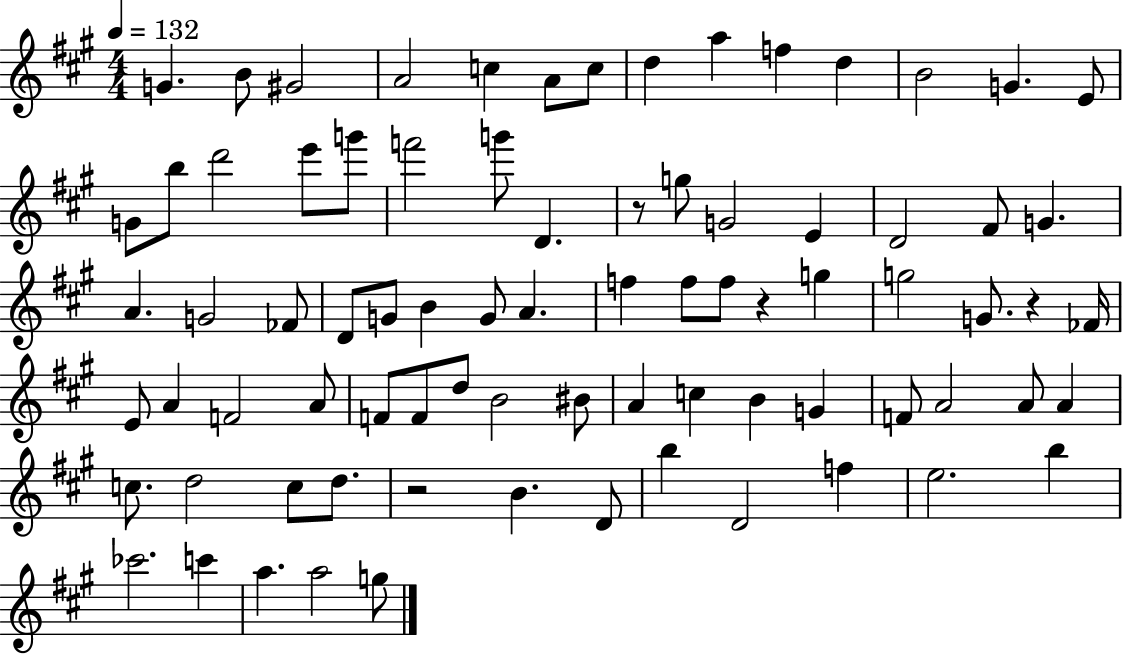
{
  \clef treble
  \numericTimeSignature
  \time 4/4
  \key a \major
  \tempo 4 = 132
  g'4. b'8 gis'2 | a'2 c''4 a'8 c''8 | d''4 a''4 f''4 d''4 | b'2 g'4. e'8 | \break g'8 b''8 d'''2 e'''8 g'''8 | f'''2 g'''8 d'4. | r8 g''8 g'2 e'4 | d'2 fis'8 g'4. | \break a'4. g'2 fes'8 | d'8 g'8 b'4 g'8 a'4. | f''4 f''8 f''8 r4 g''4 | g''2 g'8. r4 fes'16 | \break e'8 a'4 f'2 a'8 | f'8 f'8 d''8 b'2 bis'8 | a'4 c''4 b'4 g'4 | f'8 a'2 a'8 a'4 | \break c''8. d''2 c''8 d''8. | r2 b'4. d'8 | b''4 d'2 f''4 | e''2. b''4 | \break ces'''2. c'''4 | a''4. a''2 g''8 | \bar "|."
}